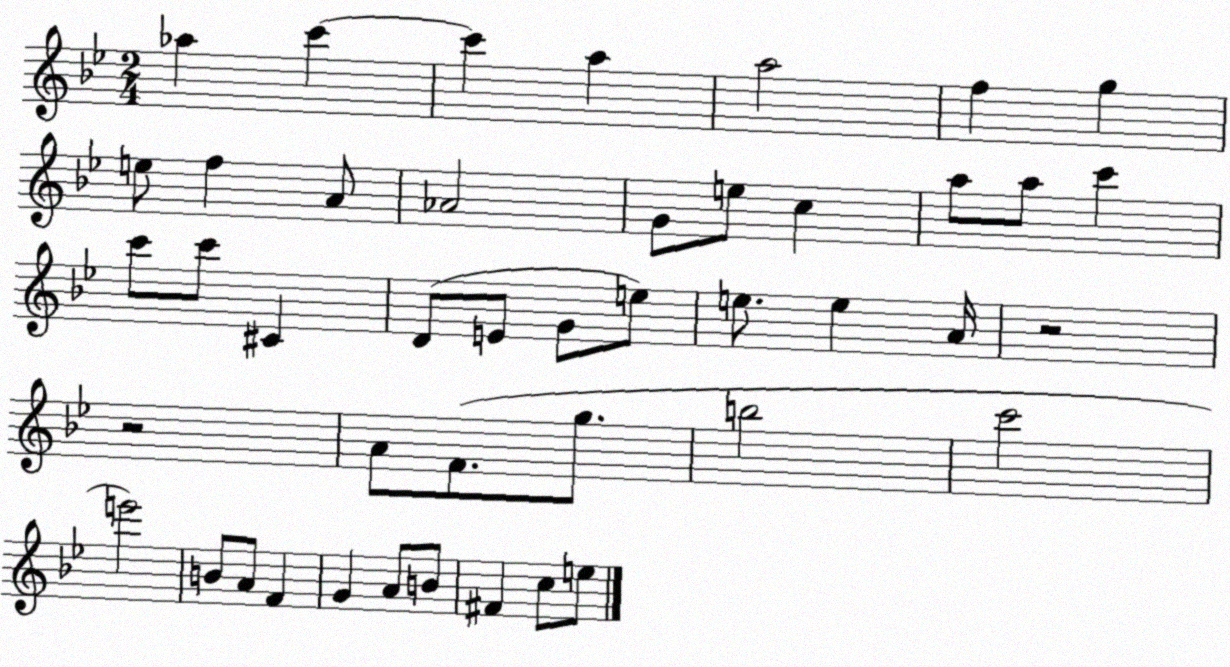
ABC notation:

X:1
T:
M:2/4
L:1/8
K:Bb
_a2 c'2- | c'2 a2 | a4 | f2 g2 |
=e f2 A | _A4 | G =e c2 | a a c'2 |
c' c' ^C2 | (D =E G =e) | =e3/2 =e2 A/2 | z4 |
z4 | A (F3/2 g3/2 | =b4 | c'4 |
=e'4) | =B A F2 | G2 A =B | ^F2 c =e |]